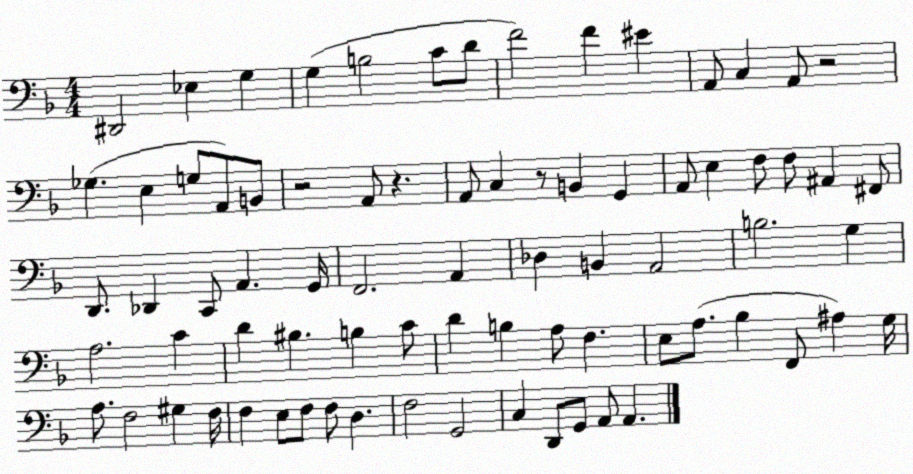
X:1
T:
M:4/4
L:1/8
K:F clef=bass
^D,,4 _E,2 G,2 | (G,2 =B,4 C D | F4) F2 ^E2 | A,, C,2 A,, z4 |
(_G,3 E,2 =G, A,,) =B,, | z4 A,, z3 | A,, C,2 z =B,,2 G,,2 | A,, E,2 F, F, ^A,,2 ^F,, |
D,,3/2 _D,,2 C,, A,,3 G,,/2 | F,,6 A,,2 | _D,2 =B,,2 A,,4 | =B,6 G,2 |
A,6 C2 | D2 ^B,3 =B,2 C | D2 =B,2 A, F,3 | E, (A,3/2 B,2 F,, ^A,2) G,/2 |
A,3/2 F,4 ^G,2 F,/2 | F,2 E, F, F, D,3 | F,4 G,,4 | C,2 D,, G,, A,, A,,3 |]